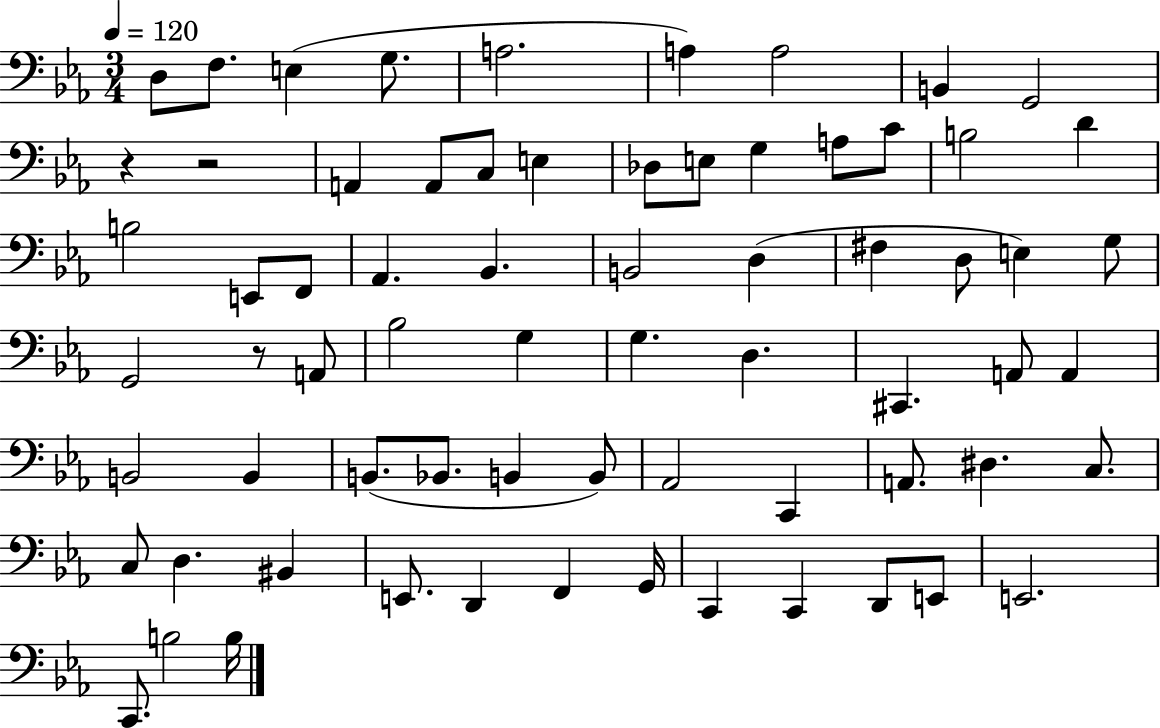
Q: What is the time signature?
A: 3/4